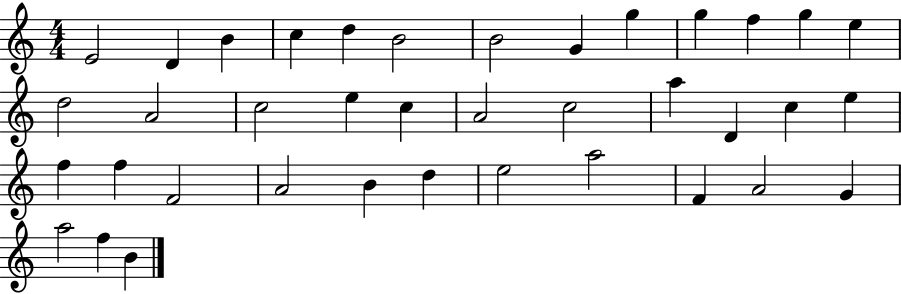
X:1
T:
M:4/4
L:1/8
K:C
E4 D2 B2 | c2 d2 B4 | B4 G2 g2 | g2 f2 g2 e2 |
d4 A4 | c4 e2 c2 | A4 c4 | a2 D2 c2 e2 |
f2 f2 F4 | A4 B2 d2 | e4 a4 | F2 A4 G2 |
a4 f2 B2 |]